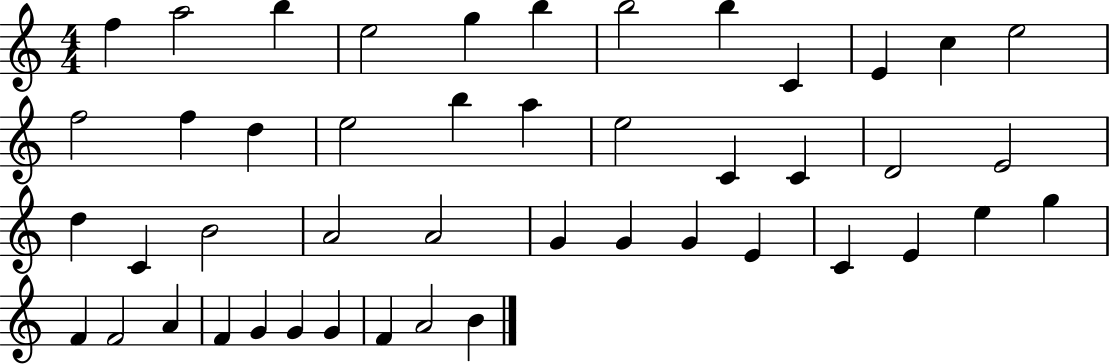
F5/q A5/h B5/q E5/h G5/q B5/q B5/h B5/q C4/q E4/q C5/q E5/h F5/h F5/q D5/q E5/h B5/q A5/q E5/h C4/q C4/q D4/h E4/h D5/q C4/q B4/h A4/h A4/h G4/q G4/q G4/q E4/q C4/q E4/q E5/q G5/q F4/q F4/h A4/q F4/q G4/q G4/q G4/q F4/q A4/h B4/q